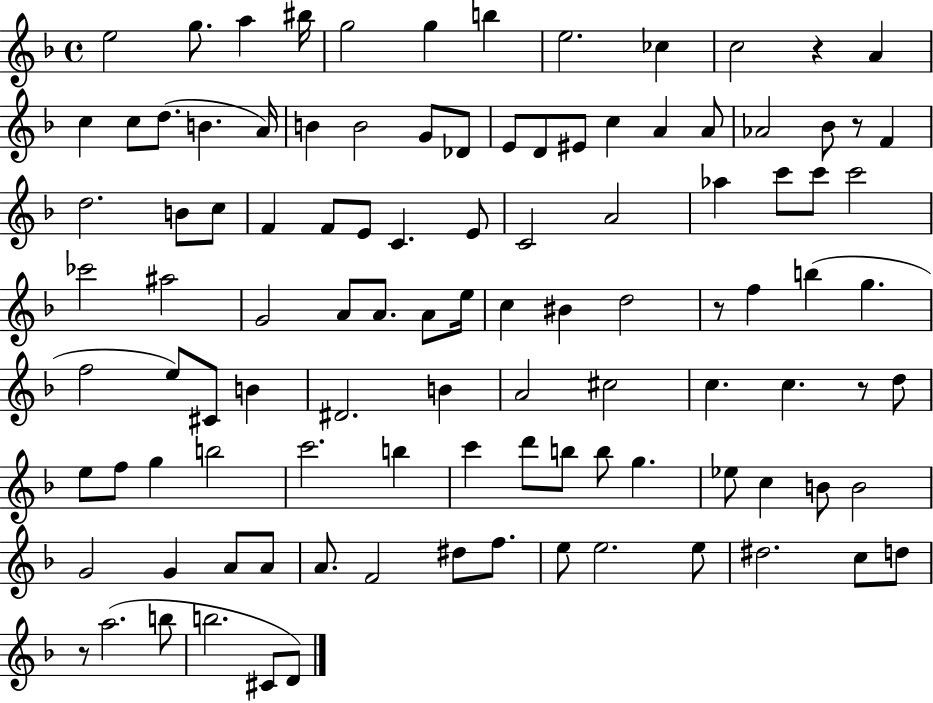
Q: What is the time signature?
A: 4/4